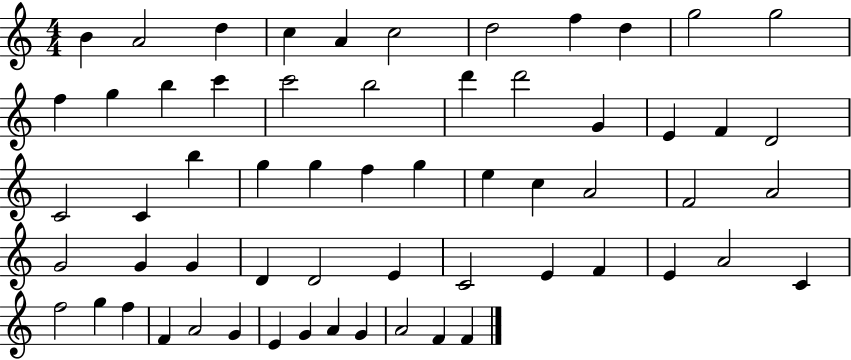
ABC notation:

X:1
T:
M:4/4
L:1/8
K:C
B2 A4 d2 | c2 A2 c4 | d4 f2 d2 | g4 g4 |
f2 g2 b2 c'2 | c'4 b4 | d'2 d'4 G2 | E2 F2 D4 |
C4 C2 b2 | g2 g2 f2 g2 | e2 c2 A4 | F4 A4 |
G4 G2 G2 | D2 D4 E2 | C4 E2 F2 | E2 A4 C2 |
f4 g2 f2 | F2 A4 G2 | E2 G2 A2 G2 | A4 F2 F2 |]